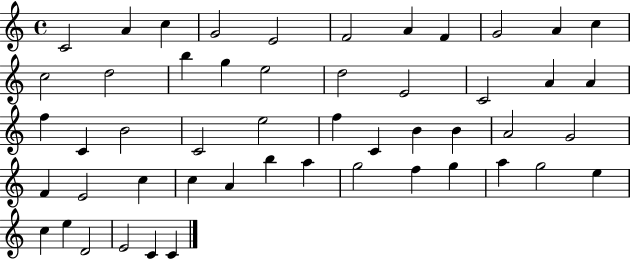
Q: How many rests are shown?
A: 0